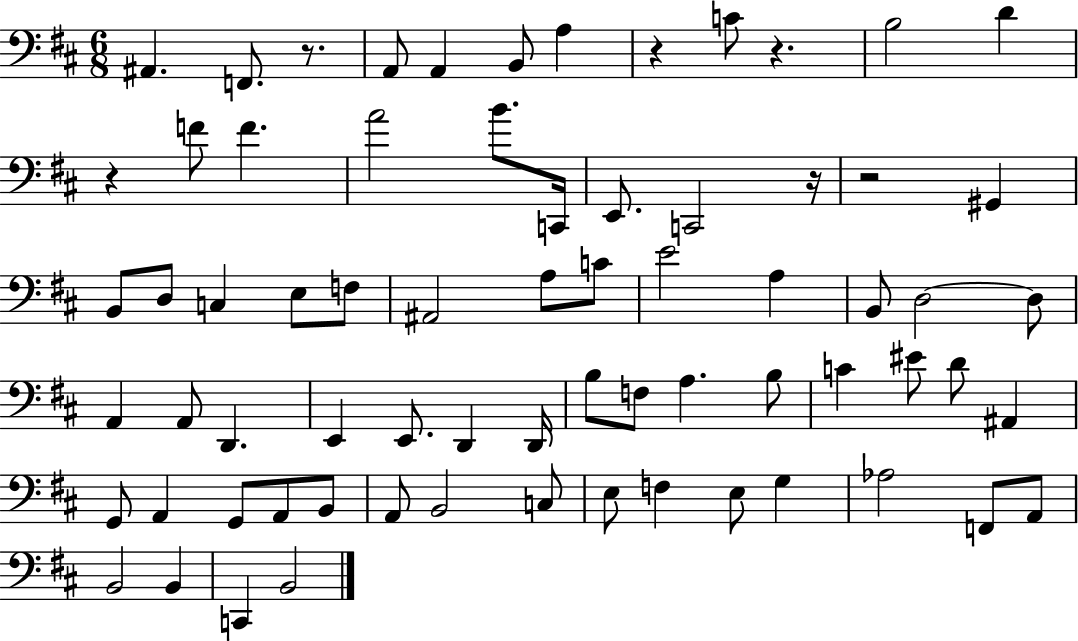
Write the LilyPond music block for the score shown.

{
  \clef bass
  \numericTimeSignature
  \time 6/8
  \key d \major
  ais,4. f,8. r8. | a,8 a,4 b,8 a4 | r4 c'8 r4. | b2 d'4 | \break r4 f'8 f'4. | a'2 b'8. c,16 | e,8. c,2 r16 | r2 gis,4 | \break b,8 d8 c4 e8 f8 | ais,2 a8 c'8 | e'2 a4 | b,8 d2~ d8 | \break a,4 a,8 d,4. | e,4 e,8. d,4 d,16 | b8 f8 a4. b8 | c'4 eis'8 d'8 ais,4 | \break g,8 a,4 g,8 a,8 b,8 | a,8 b,2 c8 | e8 f4 e8 g4 | aes2 f,8 a,8 | \break b,2 b,4 | c,4 b,2 | \bar "|."
}